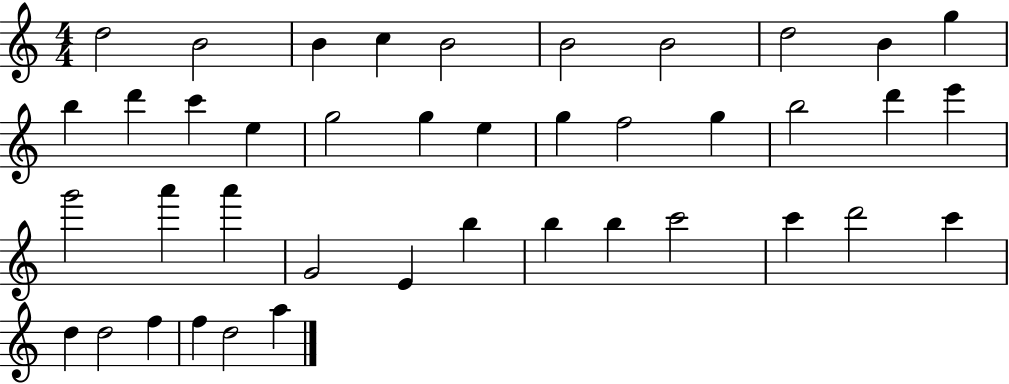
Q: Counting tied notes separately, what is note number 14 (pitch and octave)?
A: E5